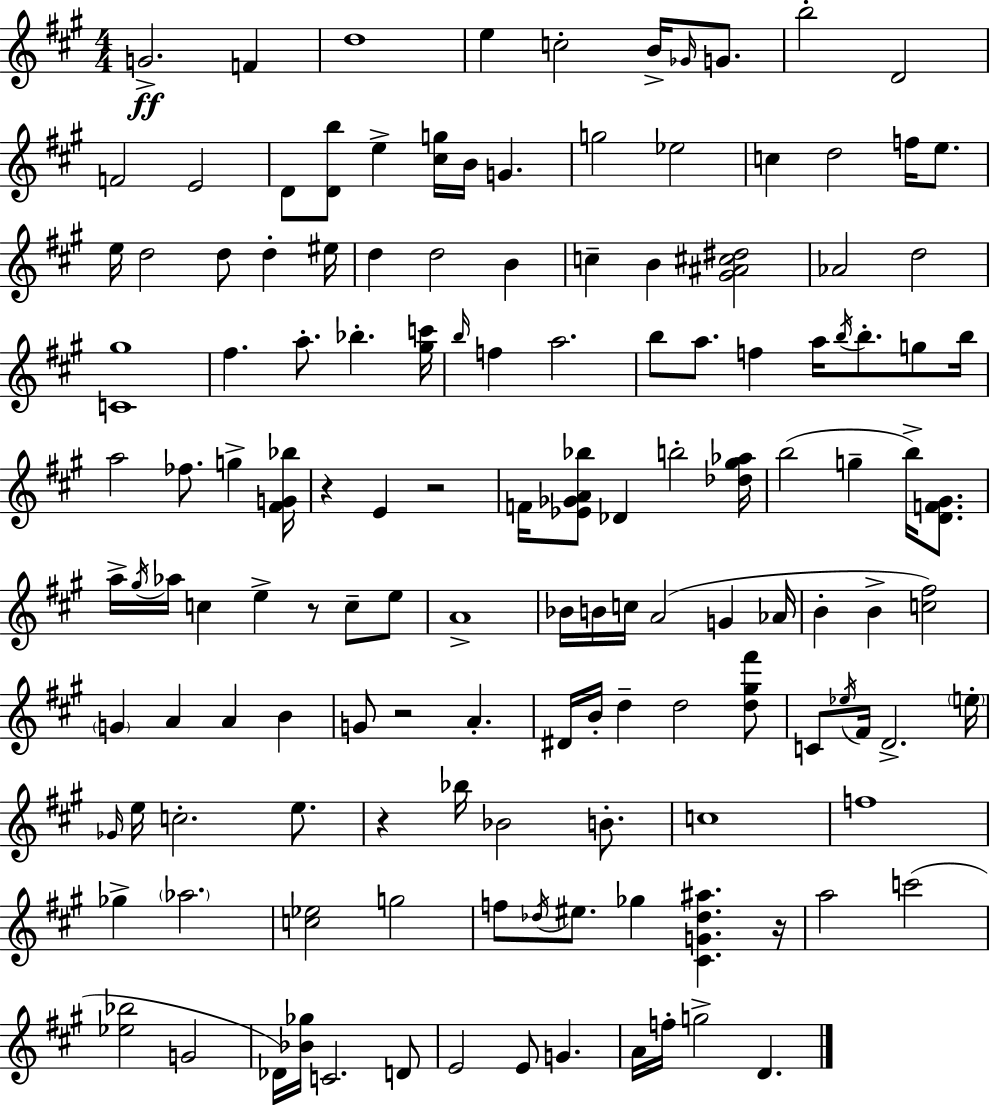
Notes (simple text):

G4/h. F4/q D5/w E5/q C5/h B4/s {Gb4/s} G4/e. B5/h D4/h F4/h E4/h D4/e [D4,B5]/e E5/q [C#5,G5]/s B4/s G4/q. G5/h Eb5/h C5/q D5/h F5/s E5/e. E5/s D5/h D5/e D5/q E#5/s D5/q D5/h B4/q C5/q B4/q [G#4,A#4,C#5,D#5]/h Ab4/h D5/h [C4,G#5]/w F#5/q. A5/e. Bb5/q. [G#5,C6]/s {B5/s} F5/q A5/h. B5/e A5/e. F5/q A5/s {B5/s} B5/e. G5/e B5/s A5/h Fb5/e. G5/q [F#4,G4,Bb5]/s R/q E4/q R/h F4/s [Eb4,Gb4,A4,Bb5]/e Db4/q B5/h [Db5,G#5,Ab5]/s B5/h G5/q B5/s [D4,F4,G#4]/e. A5/s {G#5/s} Ab5/s C5/q E5/q R/e C5/e E5/e A4/w Bb4/s B4/s C5/s A4/h G4/q Ab4/s B4/q B4/q [C5,F#5]/h G4/q A4/q A4/q B4/q G4/e R/h A4/q. D#4/s B4/s D5/q D5/h [D5,G#5,F#6]/e C4/e {Eb5/s} F#4/s D4/h. E5/s {Gb4/s} E5/s C5/h. E5/e. R/q Bb5/s Bb4/h B4/e. C5/w F5/w Gb5/q Ab5/h. [C5,Eb5]/h G5/h F5/e {Db5/s} E#5/e. Gb5/q [C#4,G4,Db5,A#5]/q. R/s A5/h C6/h [Eb5,Bb5]/h G4/h Db4/s [Bb4,Gb5]/s C4/h. D4/e E4/h E4/e G4/q. A4/s F5/s G5/h D4/q.